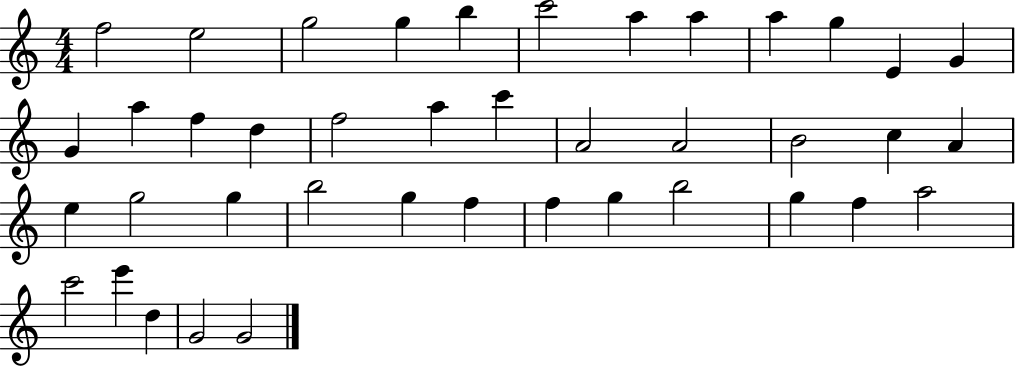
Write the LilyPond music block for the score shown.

{
  \clef treble
  \numericTimeSignature
  \time 4/4
  \key c \major
  f''2 e''2 | g''2 g''4 b''4 | c'''2 a''4 a''4 | a''4 g''4 e'4 g'4 | \break g'4 a''4 f''4 d''4 | f''2 a''4 c'''4 | a'2 a'2 | b'2 c''4 a'4 | \break e''4 g''2 g''4 | b''2 g''4 f''4 | f''4 g''4 b''2 | g''4 f''4 a''2 | \break c'''2 e'''4 d''4 | g'2 g'2 | \bar "|."
}